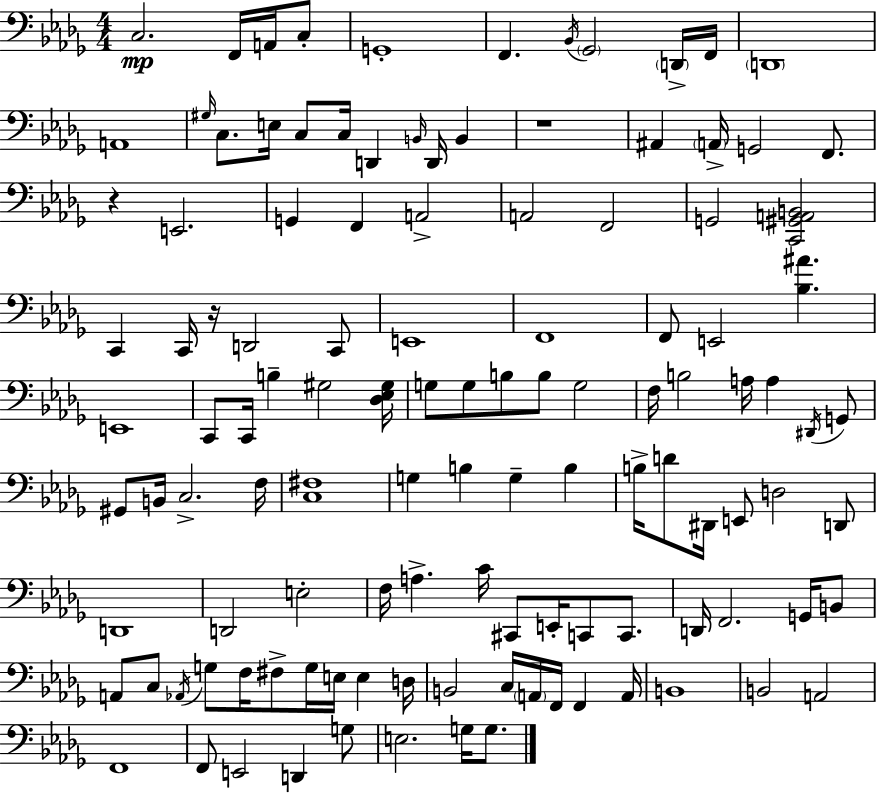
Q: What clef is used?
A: bass